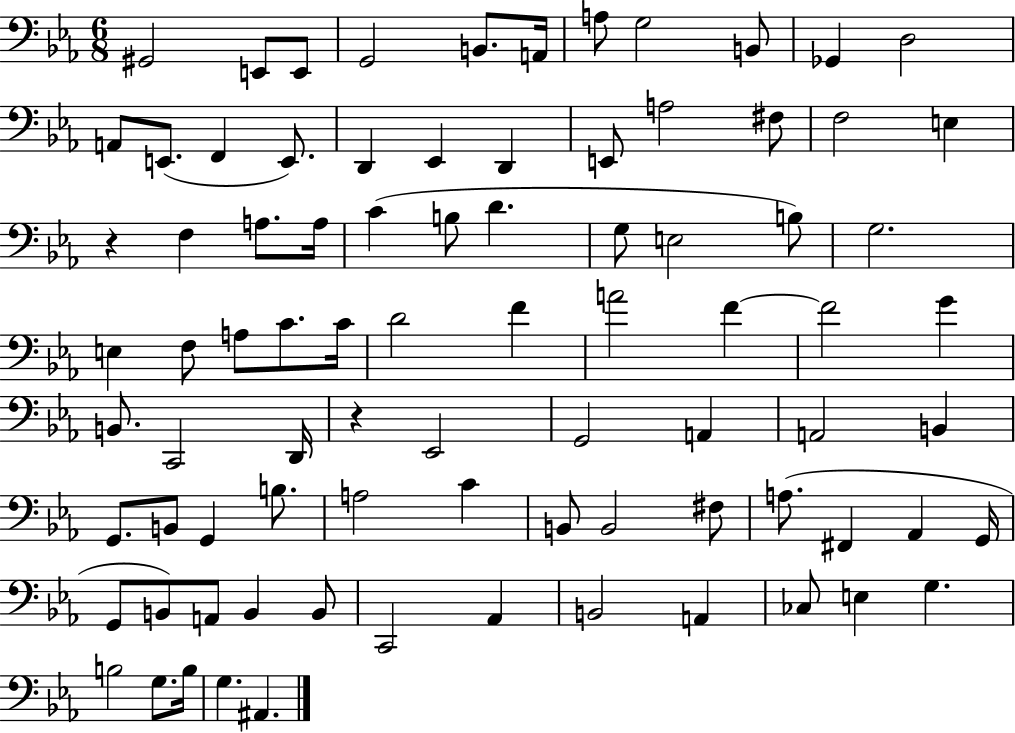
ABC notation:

X:1
T:
M:6/8
L:1/8
K:Eb clef=bass
^G,,4 =E,, =E,, | G,,4 =B,,3/2 =A,,/2 | =A, G,4 =B,, | _G,,2 D,4 |
=A,, (=E,,3/2 F,,2 =E,,3/2) | D,,2 E,,2 D,,2 | =E,, =A,4 ^F, | F,4 =E,2 |
z2 F,2 =A,3/2 =A,/2 | (C2 =B, D3 | G, =E,4 =B,) | G,6 |
=E,2 F, =A, C3/2 C/2 | D4 F2 | =A4 F2- | F4 G2 |
=B,,3/2 C,,4 D,,/2 | z2 E,,4 | G,,4 =A,,2 | =A,,4 =B,,2 |
G,,3/2 =B,, G,,2 =B,3/2 | =A,4 C2 | =B,, =B,,4 ^F, | (=A,3/2 ^F,,2 _A,,2 G,,/2 |
G,, =B,,) =A,, =B,,2 =B,, | C,,4 A,,2 | =B,,4 =A,,2 | _C, =E,2 G,3 |
=B,4 G,3/2 =B,/2 | G,3 ^A,,3 |]